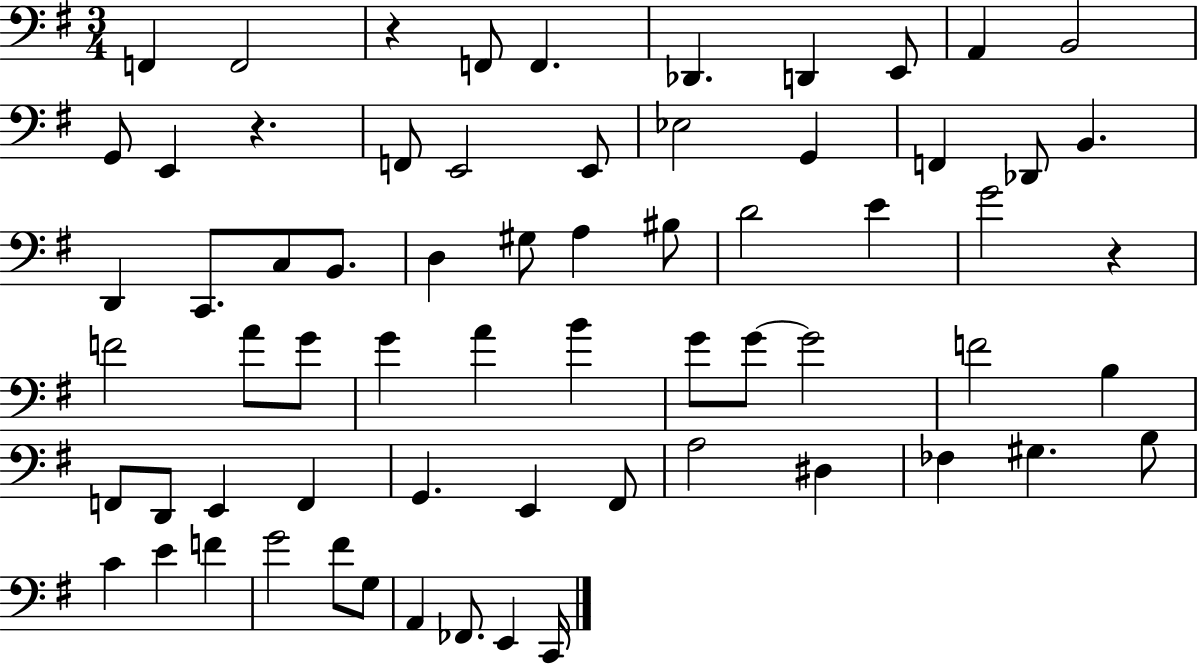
F2/q F2/h R/q F2/e F2/q. Db2/q. D2/q E2/e A2/q B2/h G2/e E2/q R/q. F2/e E2/h E2/e Eb3/h G2/q F2/q Db2/e B2/q. D2/q C2/e. C3/e B2/e. D3/q G#3/e A3/q B#3/e D4/h E4/q G4/h R/q F4/h A4/e G4/e G4/q A4/q B4/q G4/e G4/e G4/h F4/h B3/q F2/e D2/e E2/q F2/q G2/q. E2/q F#2/e A3/h D#3/q Fb3/q G#3/q. B3/e C4/q E4/q F4/q G4/h F#4/e G3/e A2/q Fb2/e. E2/q C2/s